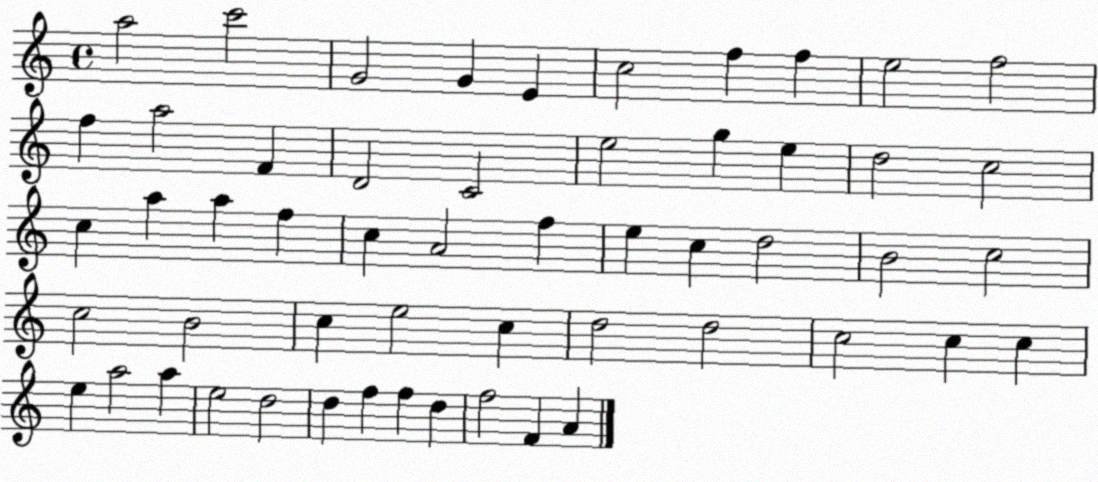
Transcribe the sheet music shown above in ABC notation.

X:1
T:
M:C
L:1/8
K:C
a4 c'4 | G4 G2 E2 | c4 f2 f2 | e4 f4 |
f2 a4 F2 | D4 C4 | e4 g2 e2 | d4 c4 |
c2 a2 a2 f2 | c2 A4 f2 | e2 c2 d4 | B4 c4 |
c4 B4 | c2 e4 c2 | d4 d4 | c4 c2 c2 |
e2 a4 a2 | e4 d4 | d2 f2 f2 d2 | f4 F2 A2 |]